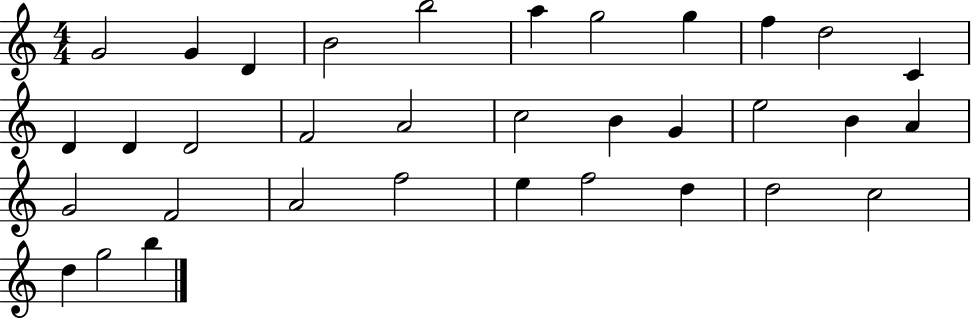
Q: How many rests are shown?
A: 0